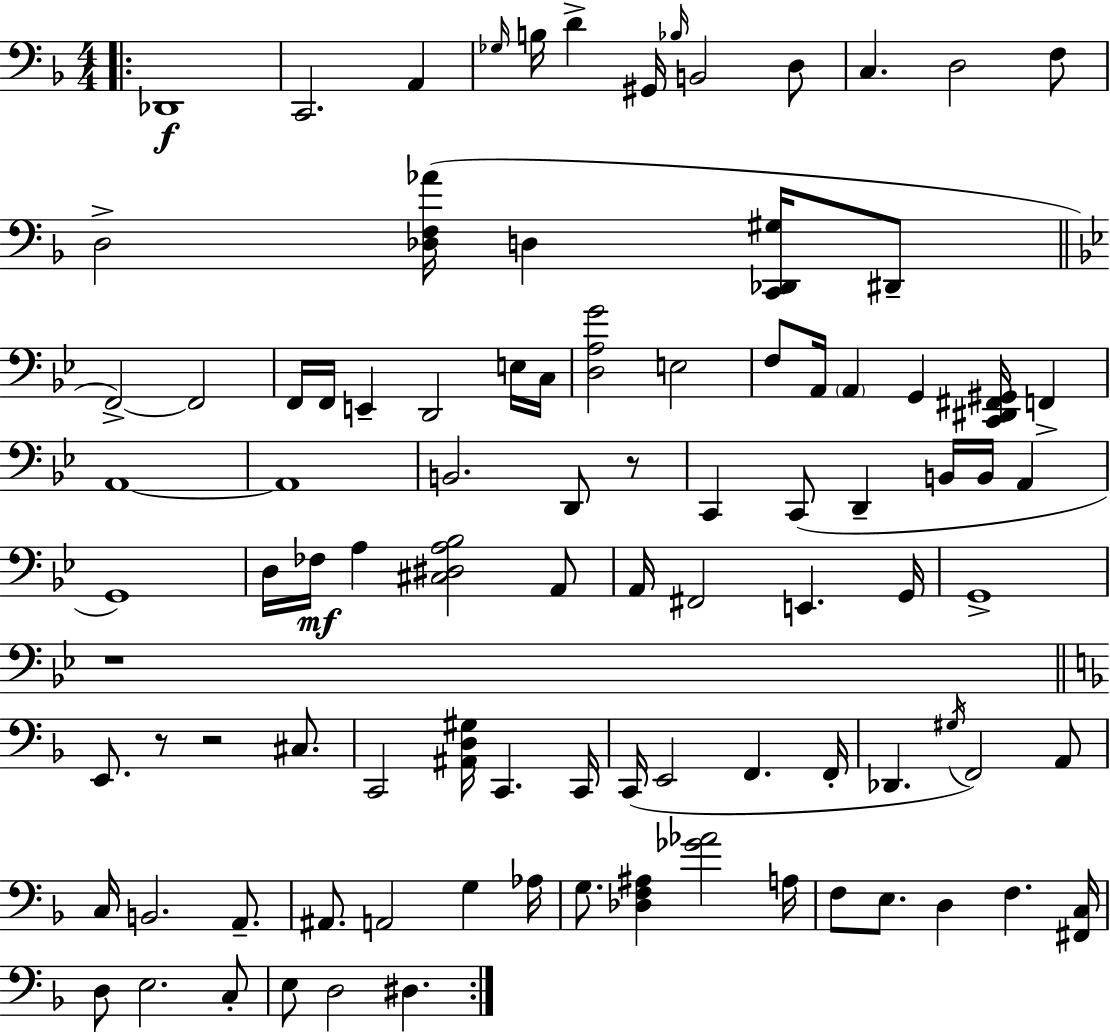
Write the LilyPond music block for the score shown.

{
  \clef bass
  \numericTimeSignature
  \time 4/4
  \key d \minor
  \repeat volta 2 { \bar ".|:" des,1\f | c,2. a,4 | \grace { ges16 } b16 d'4-> gis,16 \grace { bes16 } b,2 d8 | c4. d2 f8 | \break d2-> <des f aes'>16( d4 <c, des, gis>16 dis,8-- | \bar "||" \break \key bes \major f,2->~) f,2 | f,16 f,16 e,4-- d,2 e16 c16 | <d a g'>2 e2 | f8 a,16 \parenthesize a,4 g,4 <c, dis, fis, gis,>16 f,4-> | \break a,1~ | a,1 | b,2. d,8 r8 | c,4 c,8( d,4-- b,16 b,16 a,4 | \break g,1) | d16 fes16\mf a4 <cis dis a bes>2 a,8 | a,16 fis,2 e,4. g,16 | g,1-> | \break r1 | \bar "||" \break \key f \major e,8. r8 r2 cis8. | c,2 <ais, d gis>16 c,4. c,16 | c,16( e,2 f,4. f,16-. | des,4. \acciaccatura { gis16 }) f,2 a,8 | \break c16 b,2. a,8.-- | ais,8. a,2 g4 aes16 | g8. <des f ais>4 <ges' aes'>2 a16 | f8 e8. d4 f4. <fis, c>16 | \break d8 e2. c8-. | e8 d2 dis4. | }
}